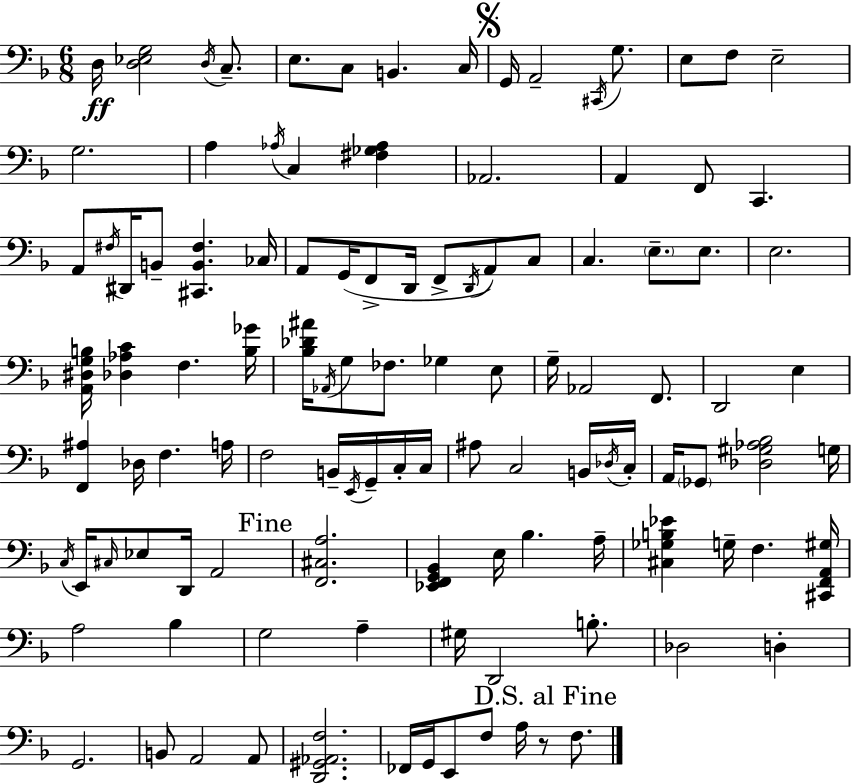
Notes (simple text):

D3/s [D3,Eb3,G3]/h {D3/s} C3/e. E3/e. C3/e B2/q. C3/s G2/s A2/h {C#2/s} G3/e. E3/e F3/e E3/h G3/h. A3/q {Ab3/s} C3/q [F#3,Gb3,Ab3]/q Ab2/h. A2/q F2/e C2/q. A2/e {F#3/s} D#2/s B2/e [C#2,B2,F#3]/q. Cb3/s A2/e G2/s F2/e D2/s F2/e {D2/s} A2/e C3/e C3/q. E3/e. E3/e. E3/h. [A2,D#3,G3,B3]/s [Db3,Ab3,C4]/q F3/q. [B3,Gb4]/s [Bb3,Db4,A#4]/s {Ab2/s} G3/e Fb3/e. Gb3/q E3/e G3/s Ab2/h F2/e. D2/h E3/q [F2,A#3]/q Db3/s F3/q. A3/s F3/h B2/s {E2/s} G2/s C3/s C3/s A#3/e C3/h B2/s {Db3/s} C3/s A2/s Gb2/e [Db3,G#3,Ab3,Bb3]/h G3/s {C3/s} E2/s {C#3/s} Eb3/e D2/s A2/h [F2,C#3,A3]/h. [Eb2,F2,G2,Bb2]/q E3/s Bb3/q. A3/s [C#3,Gb3,B3,Eb4]/q G3/s F3/q. [C#2,F2,A2,G#3]/s A3/h Bb3/q G3/h A3/q G#3/s D2/h B3/e. Db3/h D3/q G2/h. B2/e A2/h A2/e [D2,G#2,Ab2,F3]/h. Fb2/s G2/s E2/e F3/e A3/s R/e F3/e.